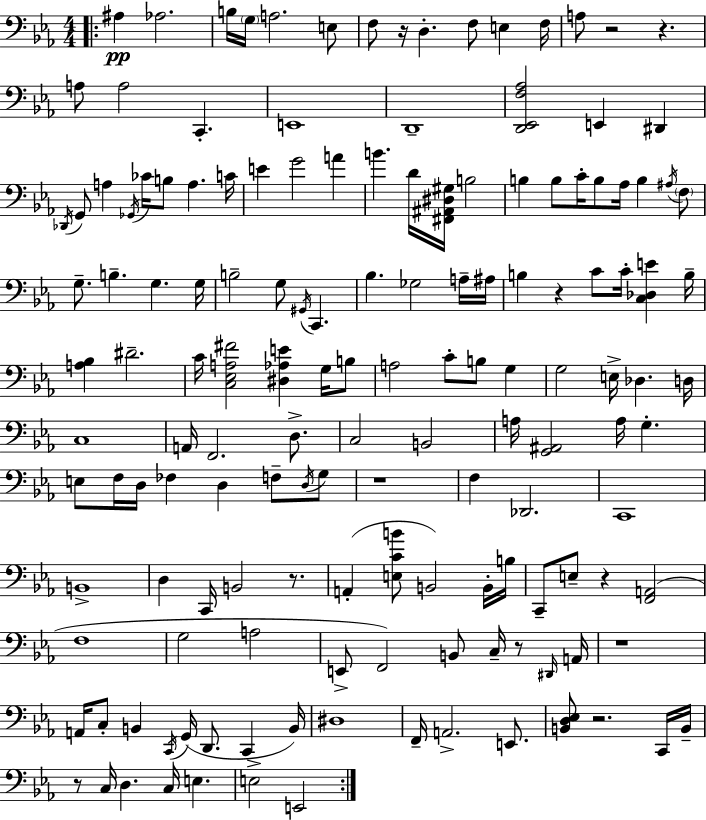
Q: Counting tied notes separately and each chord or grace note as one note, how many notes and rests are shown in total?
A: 149